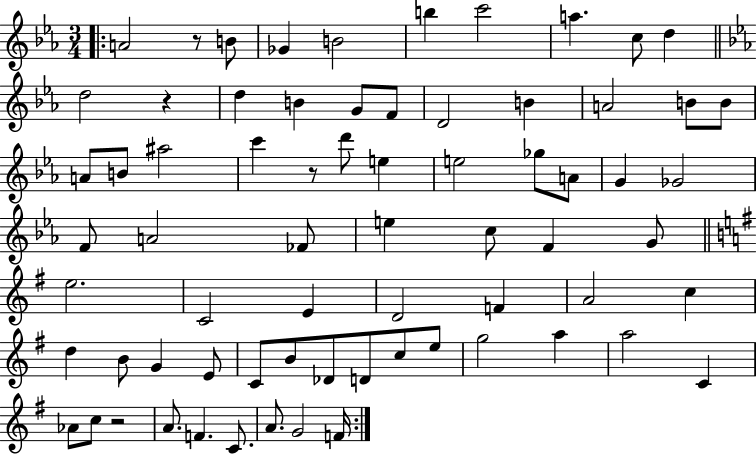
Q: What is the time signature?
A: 3/4